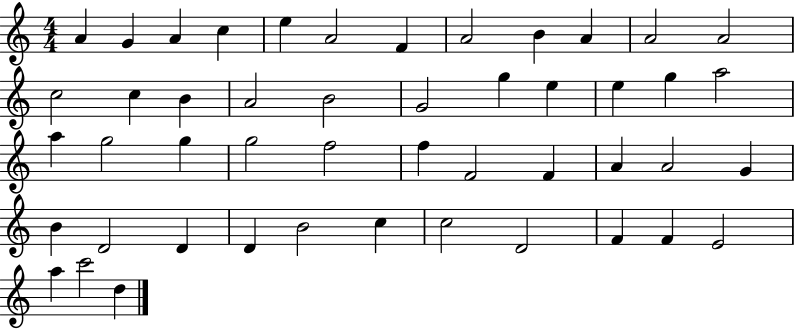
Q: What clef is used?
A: treble